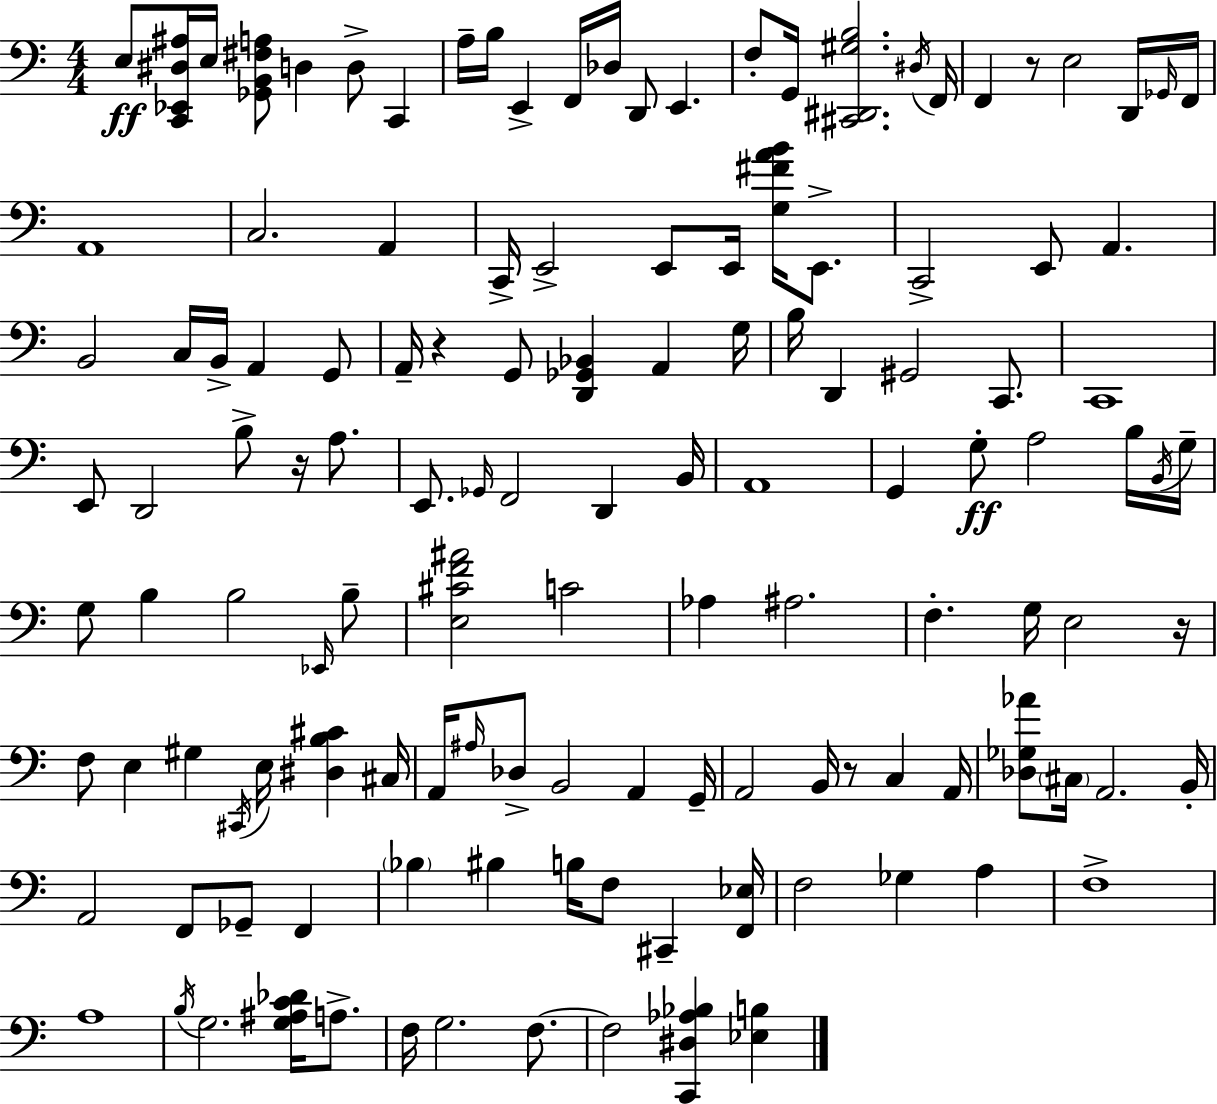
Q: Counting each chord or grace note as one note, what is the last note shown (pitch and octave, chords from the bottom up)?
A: [Eb3,B3]